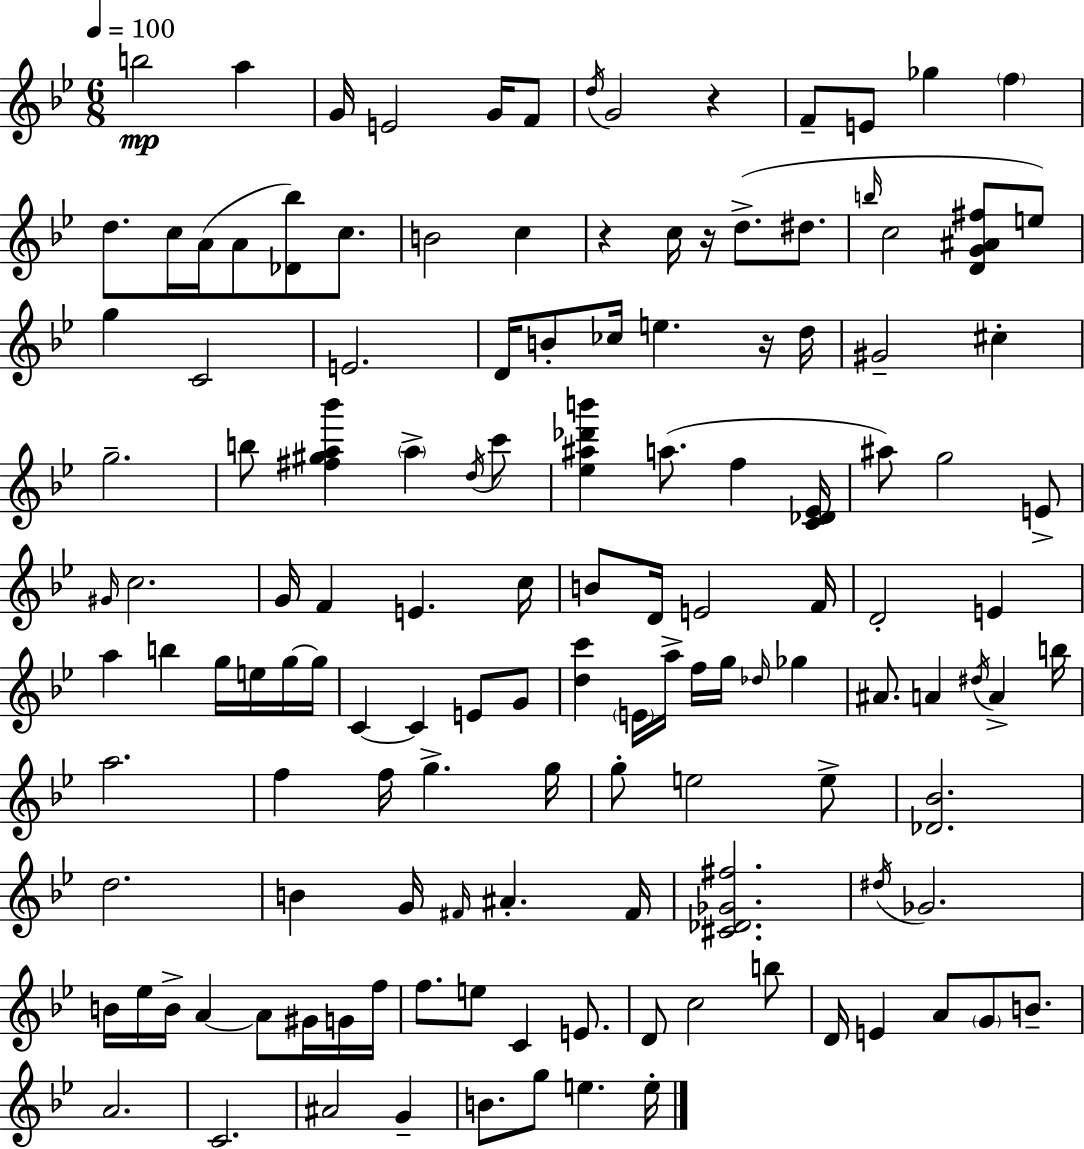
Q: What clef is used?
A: treble